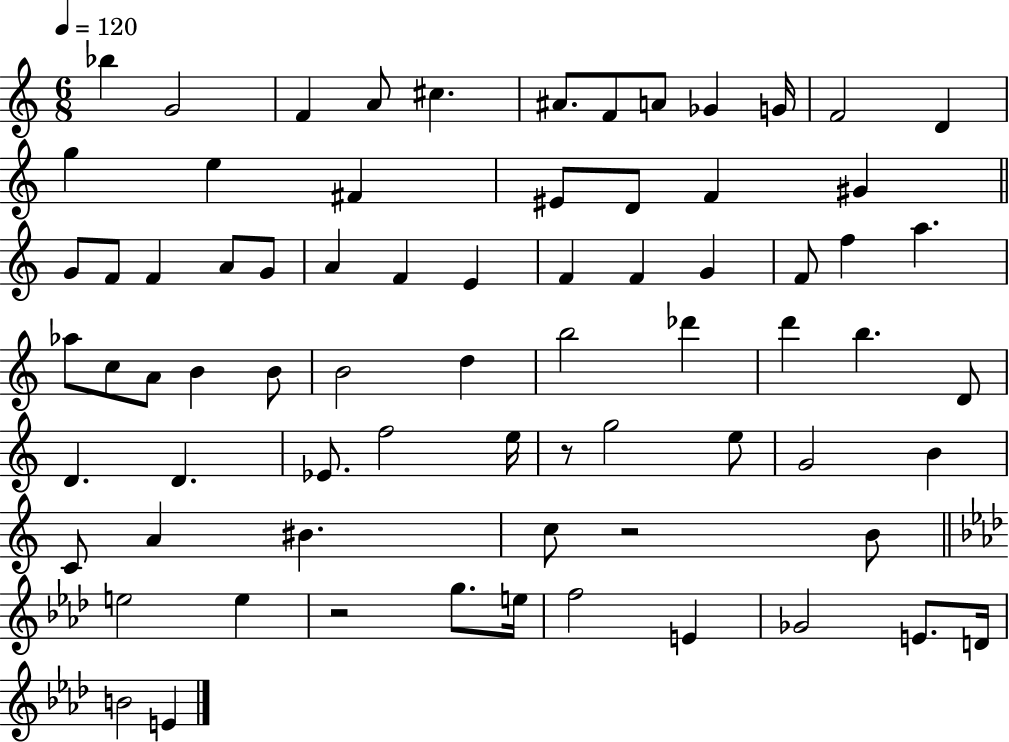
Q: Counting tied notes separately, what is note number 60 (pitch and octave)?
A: E5